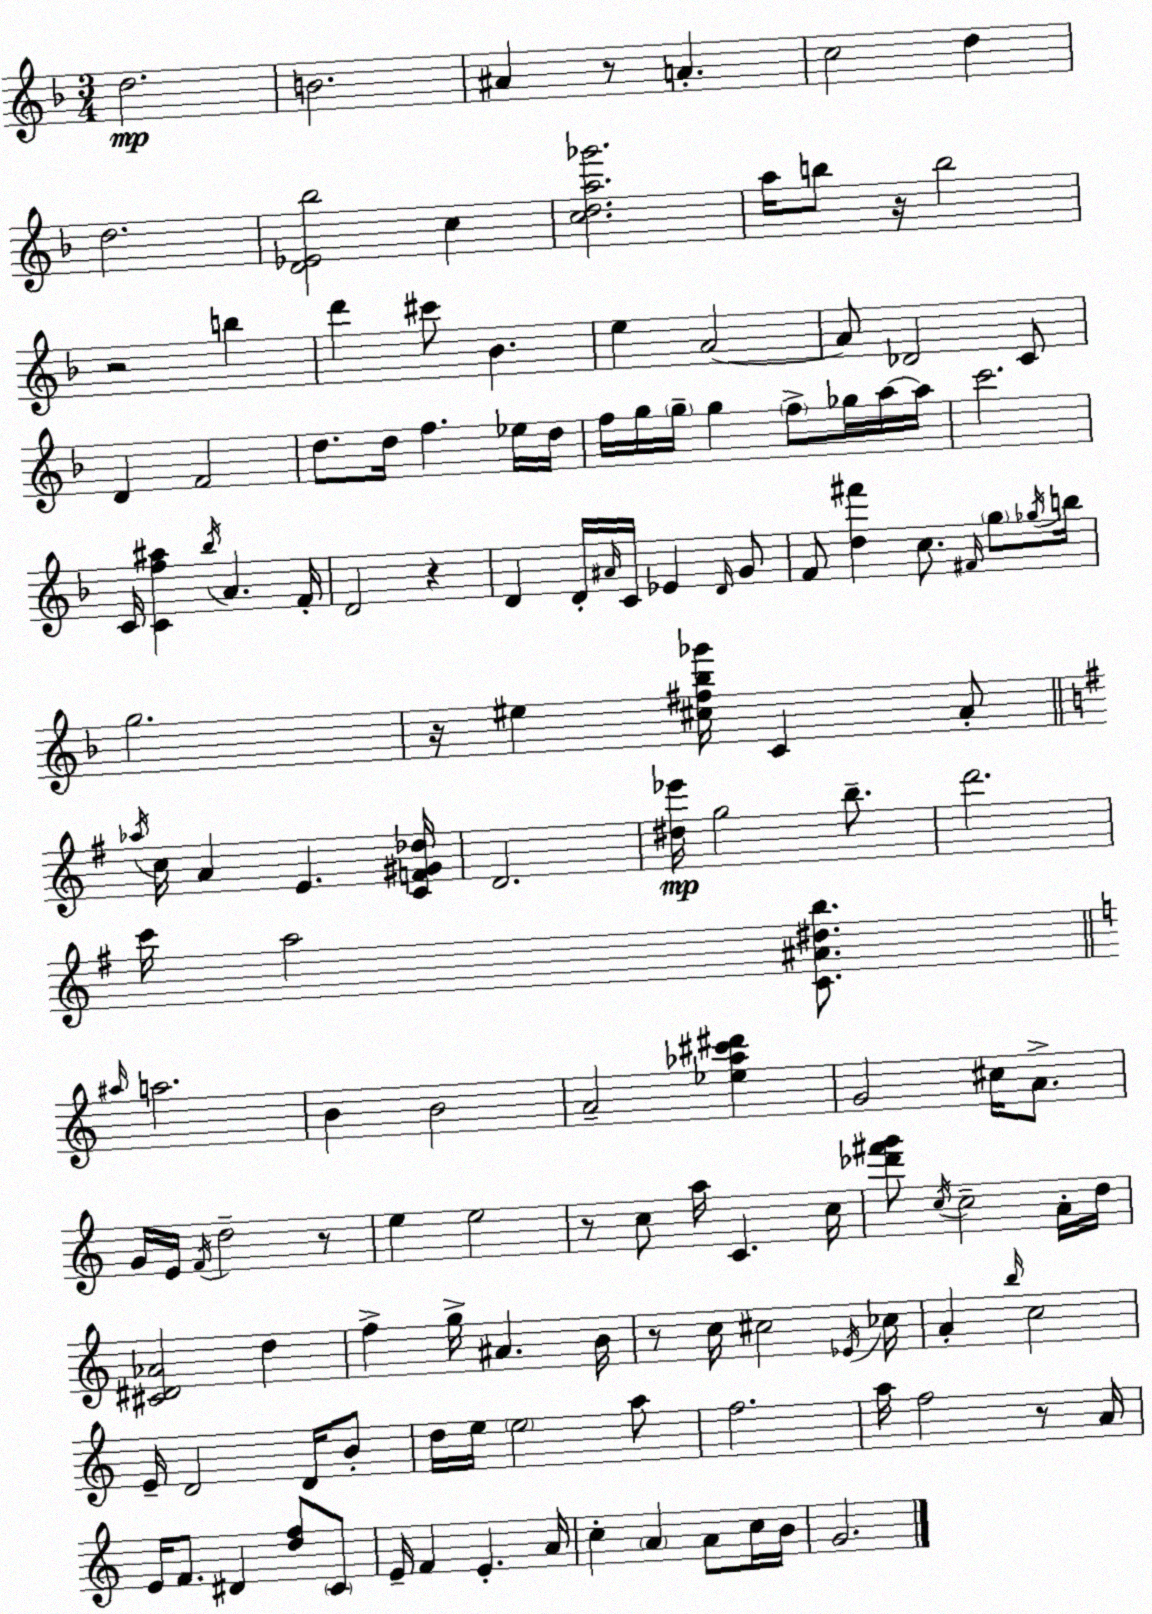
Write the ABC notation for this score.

X:1
T:
M:3/4
L:1/8
K:Dm
!mp!d6 | =B6 | ^A2 z .=A3 | c4 d2 |
d6 | [D_Eb]4 c2 | [cda_g']6 | a/2 =b z/2 =b4 |
z4 =b2 | d'2 ^c' B3 | e2 A4- | A _D4 C |
D2 F4 | d3/2 d/2 f3 _e/2 d/2 | f/2 g/2 !tenuto!g/2 g2 !accent!f _g/2 a/2- a/2 | c'6 |
C/2 [Cf^a]2 {/b/2} =A3 .F/2 | D4 z2 | D2 .D/2 {^A/2} C/2 _E2 {D/2} G | F [d^f']2 c3/2 {^F/2} g {/_g/2} =b/2 |
g6 | z/2 ^e2 [^c^fb_g']/2 =C2 .A ||
K:G
{/_a/2} c/2 =A2 E3 [C=F^G_d]/2 | D6 | !mp![^d_e']/2 g4 !tenuto!b3/2 | d'6 |
c'/2 a4 [C^A^db]3/2 ||
K:C
{^a/2} =a6 | B2 B4 | !tenuto!A4 [_e_a^c'^d']2 | G4 ^c/2 !accent!A3/2 |
G/2 E/2 {/F/2} !tenuto!d4 z | e2 e4 | z c a/2 C3 c/2 | [_d'^f'g'] {/c/2} !tenuto!c4 .A/2 =d/2 |
[^C^D_A]4 =d2 | !accent!f2 !accent!g/2 ^A3 B/2 | z c/2 ^c4 {/_E/2} _c/2 | .A2 {b/2} c4 |
!tenuto!E/2 D4 D/2 .B | d/2 e/2 e4 a | f6 | a/2 f4 z A/2 |
E/2 F3/2 ^D2 [=df] C | !tenuto!E/2 F2 .E3 A/2 | .c2 A2 A c/2 B/2 | G6 |]